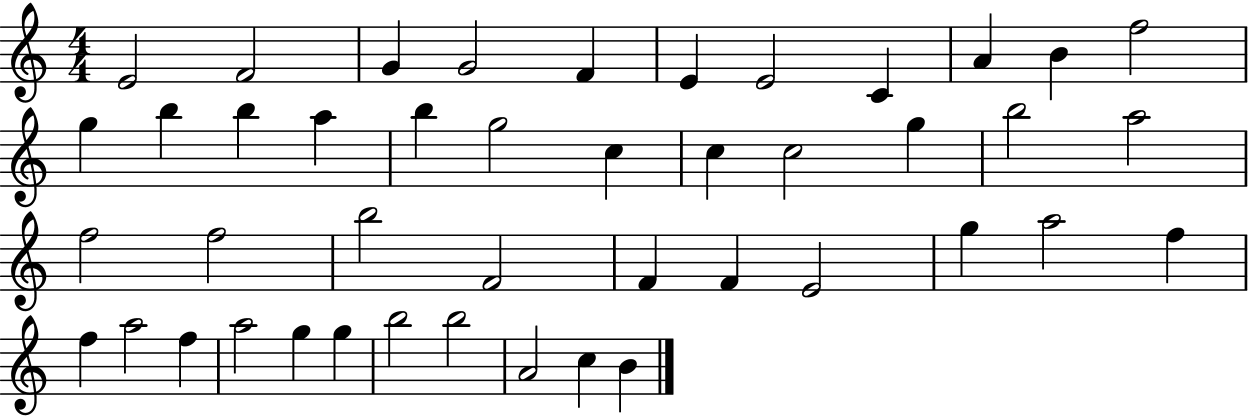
E4/h F4/h G4/q G4/h F4/q E4/q E4/h C4/q A4/q B4/q F5/h G5/q B5/q B5/q A5/q B5/q G5/h C5/q C5/q C5/h G5/q B5/h A5/h F5/h F5/h B5/h F4/h F4/q F4/q E4/h G5/q A5/h F5/q F5/q A5/h F5/q A5/h G5/q G5/q B5/h B5/h A4/h C5/q B4/q